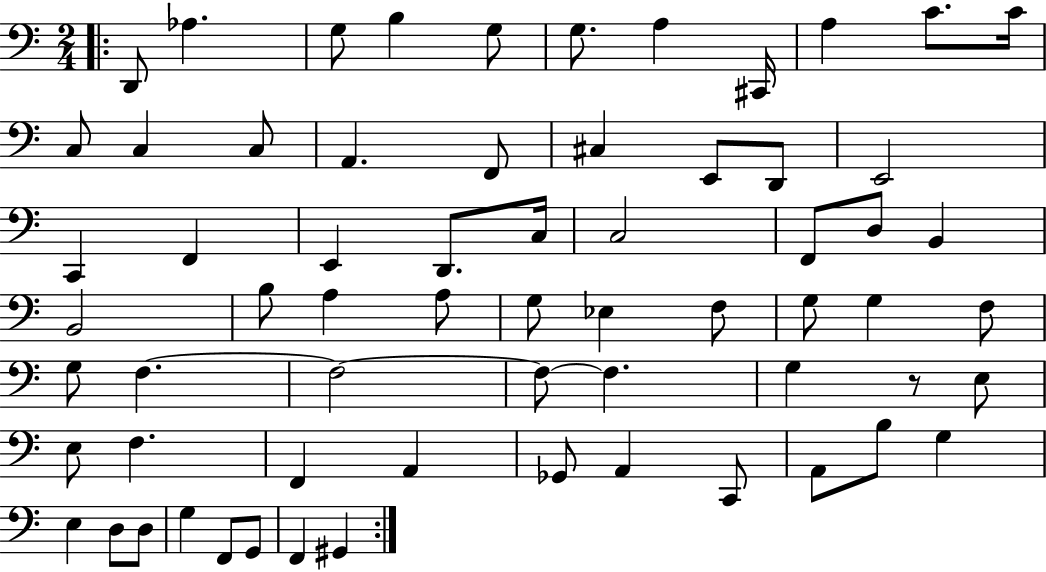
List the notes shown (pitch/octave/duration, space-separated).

D2/e Ab3/q. G3/e B3/q G3/e G3/e. A3/q C#2/s A3/q C4/e. C4/s C3/e C3/q C3/e A2/q. F2/e C#3/q E2/e D2/e E2/h C2/q F2/q E2/q D2/e. C3/s C3/h F2/e D3/e B2/q B2/h B3/e A3/q A3/e G3/e Eb3/q F3/e G3/e G3/q F3/e G3/e F3/q. F3/h F3/e F3/q. G3/q R/e E3/e E3/e F3/q. F2/q A2/q Gb2/e A2/q C2/e A2/e B3/e G3/q E3/q D3/e D3/e G3/q F2/e G2/e F2/q G#2/q